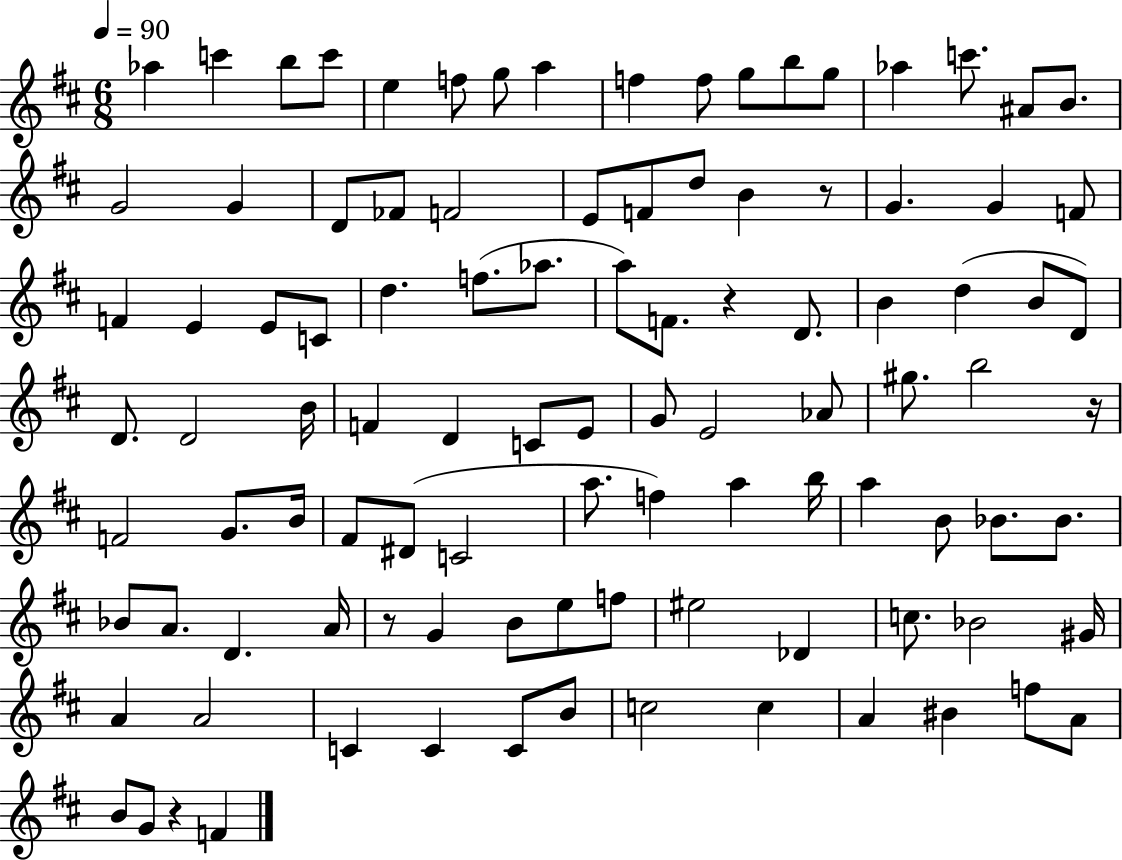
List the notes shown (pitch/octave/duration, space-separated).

Ab5/q C6/q B5/e C6/e E5/q F5/e G5/e A5/q F5/q F5/e G5/e B5/e G5/e Ab5/q C6/e. A#4/e B4/e. G4/h G4/q D4/e Fb4/e F4/h E4/e F4/e D5/e B4/q R/e G4/q. G4/q F4/e F4/q E4/q E4/e C4/e D5/q. F5/e. Ab5/e. A5/e F4/e. R/q D4/e. B4/q D5/q B4/e D4/e D4/e. D4/h B4/s F4/q D4/q C4/e E4/e G4/e E4/h Ab4/e G#5/e. B5/h R/s F4/h G4/e. B4/s F#4/e D#4/e C4/h A5/e. F5/q A5/q B5/s A5/q B4/e Bb4/e. Bb4/e. Bb4/e A4/e. D4/q. A4/s R/e G4/q B4/e E5/e F5/e E#5/h Db4/q C5/e. Bb4/h G#4/s A4/q A4/h C4/q C4/q C4/e B4/e C5/h C5/q A4/q B#4/q F5/e A4/e B4/e G4/e R/q F4/q